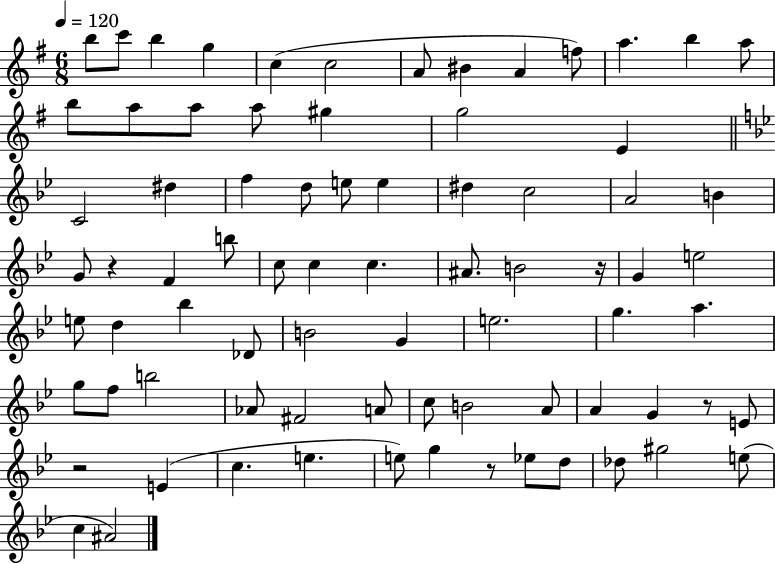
{
  \clef treble
  \numericTimeSignature
  \time 6/8
  \key g \major
  \tempo 4 = 120
  b''8 c'''8 b''4 g''4 | c''4( c''2 | a'8 bis'4 a'4 f''8) | a''4. b''4 a''8 | \break b''8 a''8 a''8 a''8 gis''4 | g''2 e'4 | \bar "||" \break \key bes \major c'2 dis''4 | f''4 d''8 e''8 e''4 | dis''4 c''2 | a'2 b'4 | \break g'8 r4 f'4 b''8 | c''8 c''4 c''4. | ais'8. b'2 r16 | g'4 e''2 | \break e''8 d''4 bes''4 des'8 | b'2 g'4 | e''2. | g''4. a''4. | \break g''8 f''8 b''2 | aes'8 fis'2 a'8 | c''8 b'2 a'8 | a'4 g'4 r8 e'8 | \break r2 e'4( | c''4. e''4. | e''8) g''4 r8 ees''8 d''8 | des''8 gis''2 e''8( | \break c''4 ais'2) | \bar "|."
}